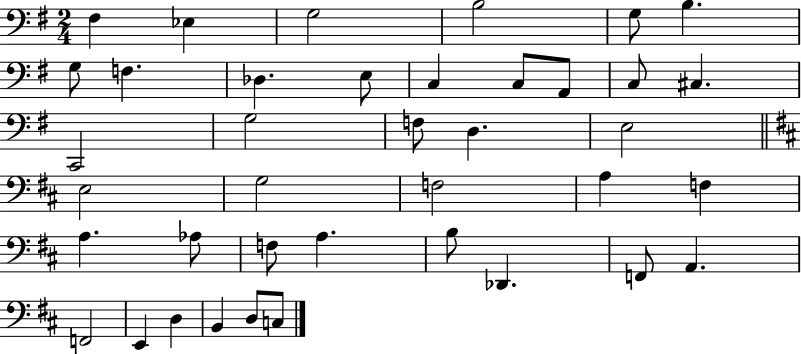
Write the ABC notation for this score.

X:1
T:
M:2/4
L:1/8
K:G clef=bass
F,2 _E,2 | G,4 | B,4 | G, B,3 |
G, =F,3 | _D,3 E, | C,2 C, A,, | C, ^C,3 |
C,,4 | G,4 | =F, D,3 | E,4 ||
K:Bm clef=bass
E,4 | G,4 | =F,4 | A,2 =F,2 |
A,3 _A, | =F, A,3 | B, _D,,3 | =F,, A,,3 |
=F,,4 | E,,2 D,2 | B,,2 D, =C, |]